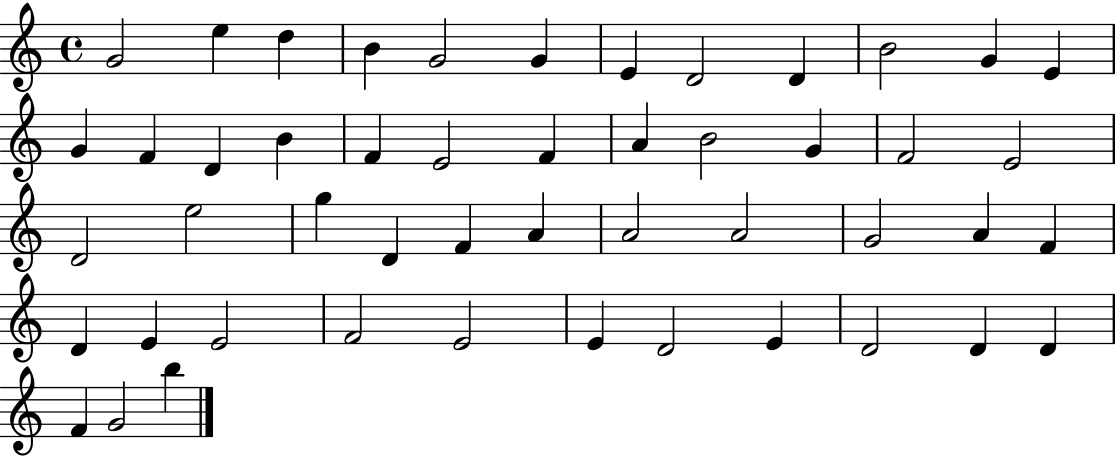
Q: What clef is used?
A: treble